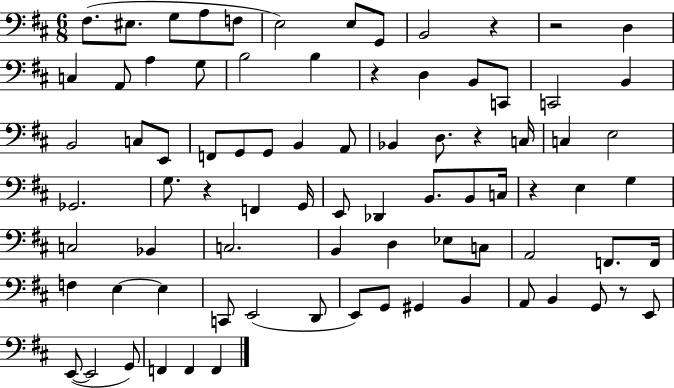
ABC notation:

X:1
T:
M:6/8
L:1/8
K:D clef=bass
(F,3/2 ^E,3/2 G, A, =F, | E,4) E, G,, | B,,4 z2 | z4 D,2 |
=C,2 A,, A,2 G, | B,4 B,2 | z2 D,2 B,, =C,, | =C,,4 B,,2 |
B,,4 =C, E,, | =F,, G,, G,, B,,2 A,, | _B,,2 D,3/2 z2 =C,/2 | =C,2 E,4 |
_G,,6 | G,3/2 z2 =F,,2 G,,/2 | E,, _D,,2 B,,3/2 B,, =C,/2 | z2 E,2 G,2 |
=C,4 _B,,2 | =C,6 | B,,2 D,2 _E, =C, | A,,4 =F,,3/2 =F,,/2 |
=F,2 E,2- E,2 | =C,, (E,,4 D,, | E,,) G,, ^G,,2 B,,2 | A,, B,,2 G,, z E,, |
(E,,- E,,4 G,,) | =F,,2 =F,,2 =F,,2 |]